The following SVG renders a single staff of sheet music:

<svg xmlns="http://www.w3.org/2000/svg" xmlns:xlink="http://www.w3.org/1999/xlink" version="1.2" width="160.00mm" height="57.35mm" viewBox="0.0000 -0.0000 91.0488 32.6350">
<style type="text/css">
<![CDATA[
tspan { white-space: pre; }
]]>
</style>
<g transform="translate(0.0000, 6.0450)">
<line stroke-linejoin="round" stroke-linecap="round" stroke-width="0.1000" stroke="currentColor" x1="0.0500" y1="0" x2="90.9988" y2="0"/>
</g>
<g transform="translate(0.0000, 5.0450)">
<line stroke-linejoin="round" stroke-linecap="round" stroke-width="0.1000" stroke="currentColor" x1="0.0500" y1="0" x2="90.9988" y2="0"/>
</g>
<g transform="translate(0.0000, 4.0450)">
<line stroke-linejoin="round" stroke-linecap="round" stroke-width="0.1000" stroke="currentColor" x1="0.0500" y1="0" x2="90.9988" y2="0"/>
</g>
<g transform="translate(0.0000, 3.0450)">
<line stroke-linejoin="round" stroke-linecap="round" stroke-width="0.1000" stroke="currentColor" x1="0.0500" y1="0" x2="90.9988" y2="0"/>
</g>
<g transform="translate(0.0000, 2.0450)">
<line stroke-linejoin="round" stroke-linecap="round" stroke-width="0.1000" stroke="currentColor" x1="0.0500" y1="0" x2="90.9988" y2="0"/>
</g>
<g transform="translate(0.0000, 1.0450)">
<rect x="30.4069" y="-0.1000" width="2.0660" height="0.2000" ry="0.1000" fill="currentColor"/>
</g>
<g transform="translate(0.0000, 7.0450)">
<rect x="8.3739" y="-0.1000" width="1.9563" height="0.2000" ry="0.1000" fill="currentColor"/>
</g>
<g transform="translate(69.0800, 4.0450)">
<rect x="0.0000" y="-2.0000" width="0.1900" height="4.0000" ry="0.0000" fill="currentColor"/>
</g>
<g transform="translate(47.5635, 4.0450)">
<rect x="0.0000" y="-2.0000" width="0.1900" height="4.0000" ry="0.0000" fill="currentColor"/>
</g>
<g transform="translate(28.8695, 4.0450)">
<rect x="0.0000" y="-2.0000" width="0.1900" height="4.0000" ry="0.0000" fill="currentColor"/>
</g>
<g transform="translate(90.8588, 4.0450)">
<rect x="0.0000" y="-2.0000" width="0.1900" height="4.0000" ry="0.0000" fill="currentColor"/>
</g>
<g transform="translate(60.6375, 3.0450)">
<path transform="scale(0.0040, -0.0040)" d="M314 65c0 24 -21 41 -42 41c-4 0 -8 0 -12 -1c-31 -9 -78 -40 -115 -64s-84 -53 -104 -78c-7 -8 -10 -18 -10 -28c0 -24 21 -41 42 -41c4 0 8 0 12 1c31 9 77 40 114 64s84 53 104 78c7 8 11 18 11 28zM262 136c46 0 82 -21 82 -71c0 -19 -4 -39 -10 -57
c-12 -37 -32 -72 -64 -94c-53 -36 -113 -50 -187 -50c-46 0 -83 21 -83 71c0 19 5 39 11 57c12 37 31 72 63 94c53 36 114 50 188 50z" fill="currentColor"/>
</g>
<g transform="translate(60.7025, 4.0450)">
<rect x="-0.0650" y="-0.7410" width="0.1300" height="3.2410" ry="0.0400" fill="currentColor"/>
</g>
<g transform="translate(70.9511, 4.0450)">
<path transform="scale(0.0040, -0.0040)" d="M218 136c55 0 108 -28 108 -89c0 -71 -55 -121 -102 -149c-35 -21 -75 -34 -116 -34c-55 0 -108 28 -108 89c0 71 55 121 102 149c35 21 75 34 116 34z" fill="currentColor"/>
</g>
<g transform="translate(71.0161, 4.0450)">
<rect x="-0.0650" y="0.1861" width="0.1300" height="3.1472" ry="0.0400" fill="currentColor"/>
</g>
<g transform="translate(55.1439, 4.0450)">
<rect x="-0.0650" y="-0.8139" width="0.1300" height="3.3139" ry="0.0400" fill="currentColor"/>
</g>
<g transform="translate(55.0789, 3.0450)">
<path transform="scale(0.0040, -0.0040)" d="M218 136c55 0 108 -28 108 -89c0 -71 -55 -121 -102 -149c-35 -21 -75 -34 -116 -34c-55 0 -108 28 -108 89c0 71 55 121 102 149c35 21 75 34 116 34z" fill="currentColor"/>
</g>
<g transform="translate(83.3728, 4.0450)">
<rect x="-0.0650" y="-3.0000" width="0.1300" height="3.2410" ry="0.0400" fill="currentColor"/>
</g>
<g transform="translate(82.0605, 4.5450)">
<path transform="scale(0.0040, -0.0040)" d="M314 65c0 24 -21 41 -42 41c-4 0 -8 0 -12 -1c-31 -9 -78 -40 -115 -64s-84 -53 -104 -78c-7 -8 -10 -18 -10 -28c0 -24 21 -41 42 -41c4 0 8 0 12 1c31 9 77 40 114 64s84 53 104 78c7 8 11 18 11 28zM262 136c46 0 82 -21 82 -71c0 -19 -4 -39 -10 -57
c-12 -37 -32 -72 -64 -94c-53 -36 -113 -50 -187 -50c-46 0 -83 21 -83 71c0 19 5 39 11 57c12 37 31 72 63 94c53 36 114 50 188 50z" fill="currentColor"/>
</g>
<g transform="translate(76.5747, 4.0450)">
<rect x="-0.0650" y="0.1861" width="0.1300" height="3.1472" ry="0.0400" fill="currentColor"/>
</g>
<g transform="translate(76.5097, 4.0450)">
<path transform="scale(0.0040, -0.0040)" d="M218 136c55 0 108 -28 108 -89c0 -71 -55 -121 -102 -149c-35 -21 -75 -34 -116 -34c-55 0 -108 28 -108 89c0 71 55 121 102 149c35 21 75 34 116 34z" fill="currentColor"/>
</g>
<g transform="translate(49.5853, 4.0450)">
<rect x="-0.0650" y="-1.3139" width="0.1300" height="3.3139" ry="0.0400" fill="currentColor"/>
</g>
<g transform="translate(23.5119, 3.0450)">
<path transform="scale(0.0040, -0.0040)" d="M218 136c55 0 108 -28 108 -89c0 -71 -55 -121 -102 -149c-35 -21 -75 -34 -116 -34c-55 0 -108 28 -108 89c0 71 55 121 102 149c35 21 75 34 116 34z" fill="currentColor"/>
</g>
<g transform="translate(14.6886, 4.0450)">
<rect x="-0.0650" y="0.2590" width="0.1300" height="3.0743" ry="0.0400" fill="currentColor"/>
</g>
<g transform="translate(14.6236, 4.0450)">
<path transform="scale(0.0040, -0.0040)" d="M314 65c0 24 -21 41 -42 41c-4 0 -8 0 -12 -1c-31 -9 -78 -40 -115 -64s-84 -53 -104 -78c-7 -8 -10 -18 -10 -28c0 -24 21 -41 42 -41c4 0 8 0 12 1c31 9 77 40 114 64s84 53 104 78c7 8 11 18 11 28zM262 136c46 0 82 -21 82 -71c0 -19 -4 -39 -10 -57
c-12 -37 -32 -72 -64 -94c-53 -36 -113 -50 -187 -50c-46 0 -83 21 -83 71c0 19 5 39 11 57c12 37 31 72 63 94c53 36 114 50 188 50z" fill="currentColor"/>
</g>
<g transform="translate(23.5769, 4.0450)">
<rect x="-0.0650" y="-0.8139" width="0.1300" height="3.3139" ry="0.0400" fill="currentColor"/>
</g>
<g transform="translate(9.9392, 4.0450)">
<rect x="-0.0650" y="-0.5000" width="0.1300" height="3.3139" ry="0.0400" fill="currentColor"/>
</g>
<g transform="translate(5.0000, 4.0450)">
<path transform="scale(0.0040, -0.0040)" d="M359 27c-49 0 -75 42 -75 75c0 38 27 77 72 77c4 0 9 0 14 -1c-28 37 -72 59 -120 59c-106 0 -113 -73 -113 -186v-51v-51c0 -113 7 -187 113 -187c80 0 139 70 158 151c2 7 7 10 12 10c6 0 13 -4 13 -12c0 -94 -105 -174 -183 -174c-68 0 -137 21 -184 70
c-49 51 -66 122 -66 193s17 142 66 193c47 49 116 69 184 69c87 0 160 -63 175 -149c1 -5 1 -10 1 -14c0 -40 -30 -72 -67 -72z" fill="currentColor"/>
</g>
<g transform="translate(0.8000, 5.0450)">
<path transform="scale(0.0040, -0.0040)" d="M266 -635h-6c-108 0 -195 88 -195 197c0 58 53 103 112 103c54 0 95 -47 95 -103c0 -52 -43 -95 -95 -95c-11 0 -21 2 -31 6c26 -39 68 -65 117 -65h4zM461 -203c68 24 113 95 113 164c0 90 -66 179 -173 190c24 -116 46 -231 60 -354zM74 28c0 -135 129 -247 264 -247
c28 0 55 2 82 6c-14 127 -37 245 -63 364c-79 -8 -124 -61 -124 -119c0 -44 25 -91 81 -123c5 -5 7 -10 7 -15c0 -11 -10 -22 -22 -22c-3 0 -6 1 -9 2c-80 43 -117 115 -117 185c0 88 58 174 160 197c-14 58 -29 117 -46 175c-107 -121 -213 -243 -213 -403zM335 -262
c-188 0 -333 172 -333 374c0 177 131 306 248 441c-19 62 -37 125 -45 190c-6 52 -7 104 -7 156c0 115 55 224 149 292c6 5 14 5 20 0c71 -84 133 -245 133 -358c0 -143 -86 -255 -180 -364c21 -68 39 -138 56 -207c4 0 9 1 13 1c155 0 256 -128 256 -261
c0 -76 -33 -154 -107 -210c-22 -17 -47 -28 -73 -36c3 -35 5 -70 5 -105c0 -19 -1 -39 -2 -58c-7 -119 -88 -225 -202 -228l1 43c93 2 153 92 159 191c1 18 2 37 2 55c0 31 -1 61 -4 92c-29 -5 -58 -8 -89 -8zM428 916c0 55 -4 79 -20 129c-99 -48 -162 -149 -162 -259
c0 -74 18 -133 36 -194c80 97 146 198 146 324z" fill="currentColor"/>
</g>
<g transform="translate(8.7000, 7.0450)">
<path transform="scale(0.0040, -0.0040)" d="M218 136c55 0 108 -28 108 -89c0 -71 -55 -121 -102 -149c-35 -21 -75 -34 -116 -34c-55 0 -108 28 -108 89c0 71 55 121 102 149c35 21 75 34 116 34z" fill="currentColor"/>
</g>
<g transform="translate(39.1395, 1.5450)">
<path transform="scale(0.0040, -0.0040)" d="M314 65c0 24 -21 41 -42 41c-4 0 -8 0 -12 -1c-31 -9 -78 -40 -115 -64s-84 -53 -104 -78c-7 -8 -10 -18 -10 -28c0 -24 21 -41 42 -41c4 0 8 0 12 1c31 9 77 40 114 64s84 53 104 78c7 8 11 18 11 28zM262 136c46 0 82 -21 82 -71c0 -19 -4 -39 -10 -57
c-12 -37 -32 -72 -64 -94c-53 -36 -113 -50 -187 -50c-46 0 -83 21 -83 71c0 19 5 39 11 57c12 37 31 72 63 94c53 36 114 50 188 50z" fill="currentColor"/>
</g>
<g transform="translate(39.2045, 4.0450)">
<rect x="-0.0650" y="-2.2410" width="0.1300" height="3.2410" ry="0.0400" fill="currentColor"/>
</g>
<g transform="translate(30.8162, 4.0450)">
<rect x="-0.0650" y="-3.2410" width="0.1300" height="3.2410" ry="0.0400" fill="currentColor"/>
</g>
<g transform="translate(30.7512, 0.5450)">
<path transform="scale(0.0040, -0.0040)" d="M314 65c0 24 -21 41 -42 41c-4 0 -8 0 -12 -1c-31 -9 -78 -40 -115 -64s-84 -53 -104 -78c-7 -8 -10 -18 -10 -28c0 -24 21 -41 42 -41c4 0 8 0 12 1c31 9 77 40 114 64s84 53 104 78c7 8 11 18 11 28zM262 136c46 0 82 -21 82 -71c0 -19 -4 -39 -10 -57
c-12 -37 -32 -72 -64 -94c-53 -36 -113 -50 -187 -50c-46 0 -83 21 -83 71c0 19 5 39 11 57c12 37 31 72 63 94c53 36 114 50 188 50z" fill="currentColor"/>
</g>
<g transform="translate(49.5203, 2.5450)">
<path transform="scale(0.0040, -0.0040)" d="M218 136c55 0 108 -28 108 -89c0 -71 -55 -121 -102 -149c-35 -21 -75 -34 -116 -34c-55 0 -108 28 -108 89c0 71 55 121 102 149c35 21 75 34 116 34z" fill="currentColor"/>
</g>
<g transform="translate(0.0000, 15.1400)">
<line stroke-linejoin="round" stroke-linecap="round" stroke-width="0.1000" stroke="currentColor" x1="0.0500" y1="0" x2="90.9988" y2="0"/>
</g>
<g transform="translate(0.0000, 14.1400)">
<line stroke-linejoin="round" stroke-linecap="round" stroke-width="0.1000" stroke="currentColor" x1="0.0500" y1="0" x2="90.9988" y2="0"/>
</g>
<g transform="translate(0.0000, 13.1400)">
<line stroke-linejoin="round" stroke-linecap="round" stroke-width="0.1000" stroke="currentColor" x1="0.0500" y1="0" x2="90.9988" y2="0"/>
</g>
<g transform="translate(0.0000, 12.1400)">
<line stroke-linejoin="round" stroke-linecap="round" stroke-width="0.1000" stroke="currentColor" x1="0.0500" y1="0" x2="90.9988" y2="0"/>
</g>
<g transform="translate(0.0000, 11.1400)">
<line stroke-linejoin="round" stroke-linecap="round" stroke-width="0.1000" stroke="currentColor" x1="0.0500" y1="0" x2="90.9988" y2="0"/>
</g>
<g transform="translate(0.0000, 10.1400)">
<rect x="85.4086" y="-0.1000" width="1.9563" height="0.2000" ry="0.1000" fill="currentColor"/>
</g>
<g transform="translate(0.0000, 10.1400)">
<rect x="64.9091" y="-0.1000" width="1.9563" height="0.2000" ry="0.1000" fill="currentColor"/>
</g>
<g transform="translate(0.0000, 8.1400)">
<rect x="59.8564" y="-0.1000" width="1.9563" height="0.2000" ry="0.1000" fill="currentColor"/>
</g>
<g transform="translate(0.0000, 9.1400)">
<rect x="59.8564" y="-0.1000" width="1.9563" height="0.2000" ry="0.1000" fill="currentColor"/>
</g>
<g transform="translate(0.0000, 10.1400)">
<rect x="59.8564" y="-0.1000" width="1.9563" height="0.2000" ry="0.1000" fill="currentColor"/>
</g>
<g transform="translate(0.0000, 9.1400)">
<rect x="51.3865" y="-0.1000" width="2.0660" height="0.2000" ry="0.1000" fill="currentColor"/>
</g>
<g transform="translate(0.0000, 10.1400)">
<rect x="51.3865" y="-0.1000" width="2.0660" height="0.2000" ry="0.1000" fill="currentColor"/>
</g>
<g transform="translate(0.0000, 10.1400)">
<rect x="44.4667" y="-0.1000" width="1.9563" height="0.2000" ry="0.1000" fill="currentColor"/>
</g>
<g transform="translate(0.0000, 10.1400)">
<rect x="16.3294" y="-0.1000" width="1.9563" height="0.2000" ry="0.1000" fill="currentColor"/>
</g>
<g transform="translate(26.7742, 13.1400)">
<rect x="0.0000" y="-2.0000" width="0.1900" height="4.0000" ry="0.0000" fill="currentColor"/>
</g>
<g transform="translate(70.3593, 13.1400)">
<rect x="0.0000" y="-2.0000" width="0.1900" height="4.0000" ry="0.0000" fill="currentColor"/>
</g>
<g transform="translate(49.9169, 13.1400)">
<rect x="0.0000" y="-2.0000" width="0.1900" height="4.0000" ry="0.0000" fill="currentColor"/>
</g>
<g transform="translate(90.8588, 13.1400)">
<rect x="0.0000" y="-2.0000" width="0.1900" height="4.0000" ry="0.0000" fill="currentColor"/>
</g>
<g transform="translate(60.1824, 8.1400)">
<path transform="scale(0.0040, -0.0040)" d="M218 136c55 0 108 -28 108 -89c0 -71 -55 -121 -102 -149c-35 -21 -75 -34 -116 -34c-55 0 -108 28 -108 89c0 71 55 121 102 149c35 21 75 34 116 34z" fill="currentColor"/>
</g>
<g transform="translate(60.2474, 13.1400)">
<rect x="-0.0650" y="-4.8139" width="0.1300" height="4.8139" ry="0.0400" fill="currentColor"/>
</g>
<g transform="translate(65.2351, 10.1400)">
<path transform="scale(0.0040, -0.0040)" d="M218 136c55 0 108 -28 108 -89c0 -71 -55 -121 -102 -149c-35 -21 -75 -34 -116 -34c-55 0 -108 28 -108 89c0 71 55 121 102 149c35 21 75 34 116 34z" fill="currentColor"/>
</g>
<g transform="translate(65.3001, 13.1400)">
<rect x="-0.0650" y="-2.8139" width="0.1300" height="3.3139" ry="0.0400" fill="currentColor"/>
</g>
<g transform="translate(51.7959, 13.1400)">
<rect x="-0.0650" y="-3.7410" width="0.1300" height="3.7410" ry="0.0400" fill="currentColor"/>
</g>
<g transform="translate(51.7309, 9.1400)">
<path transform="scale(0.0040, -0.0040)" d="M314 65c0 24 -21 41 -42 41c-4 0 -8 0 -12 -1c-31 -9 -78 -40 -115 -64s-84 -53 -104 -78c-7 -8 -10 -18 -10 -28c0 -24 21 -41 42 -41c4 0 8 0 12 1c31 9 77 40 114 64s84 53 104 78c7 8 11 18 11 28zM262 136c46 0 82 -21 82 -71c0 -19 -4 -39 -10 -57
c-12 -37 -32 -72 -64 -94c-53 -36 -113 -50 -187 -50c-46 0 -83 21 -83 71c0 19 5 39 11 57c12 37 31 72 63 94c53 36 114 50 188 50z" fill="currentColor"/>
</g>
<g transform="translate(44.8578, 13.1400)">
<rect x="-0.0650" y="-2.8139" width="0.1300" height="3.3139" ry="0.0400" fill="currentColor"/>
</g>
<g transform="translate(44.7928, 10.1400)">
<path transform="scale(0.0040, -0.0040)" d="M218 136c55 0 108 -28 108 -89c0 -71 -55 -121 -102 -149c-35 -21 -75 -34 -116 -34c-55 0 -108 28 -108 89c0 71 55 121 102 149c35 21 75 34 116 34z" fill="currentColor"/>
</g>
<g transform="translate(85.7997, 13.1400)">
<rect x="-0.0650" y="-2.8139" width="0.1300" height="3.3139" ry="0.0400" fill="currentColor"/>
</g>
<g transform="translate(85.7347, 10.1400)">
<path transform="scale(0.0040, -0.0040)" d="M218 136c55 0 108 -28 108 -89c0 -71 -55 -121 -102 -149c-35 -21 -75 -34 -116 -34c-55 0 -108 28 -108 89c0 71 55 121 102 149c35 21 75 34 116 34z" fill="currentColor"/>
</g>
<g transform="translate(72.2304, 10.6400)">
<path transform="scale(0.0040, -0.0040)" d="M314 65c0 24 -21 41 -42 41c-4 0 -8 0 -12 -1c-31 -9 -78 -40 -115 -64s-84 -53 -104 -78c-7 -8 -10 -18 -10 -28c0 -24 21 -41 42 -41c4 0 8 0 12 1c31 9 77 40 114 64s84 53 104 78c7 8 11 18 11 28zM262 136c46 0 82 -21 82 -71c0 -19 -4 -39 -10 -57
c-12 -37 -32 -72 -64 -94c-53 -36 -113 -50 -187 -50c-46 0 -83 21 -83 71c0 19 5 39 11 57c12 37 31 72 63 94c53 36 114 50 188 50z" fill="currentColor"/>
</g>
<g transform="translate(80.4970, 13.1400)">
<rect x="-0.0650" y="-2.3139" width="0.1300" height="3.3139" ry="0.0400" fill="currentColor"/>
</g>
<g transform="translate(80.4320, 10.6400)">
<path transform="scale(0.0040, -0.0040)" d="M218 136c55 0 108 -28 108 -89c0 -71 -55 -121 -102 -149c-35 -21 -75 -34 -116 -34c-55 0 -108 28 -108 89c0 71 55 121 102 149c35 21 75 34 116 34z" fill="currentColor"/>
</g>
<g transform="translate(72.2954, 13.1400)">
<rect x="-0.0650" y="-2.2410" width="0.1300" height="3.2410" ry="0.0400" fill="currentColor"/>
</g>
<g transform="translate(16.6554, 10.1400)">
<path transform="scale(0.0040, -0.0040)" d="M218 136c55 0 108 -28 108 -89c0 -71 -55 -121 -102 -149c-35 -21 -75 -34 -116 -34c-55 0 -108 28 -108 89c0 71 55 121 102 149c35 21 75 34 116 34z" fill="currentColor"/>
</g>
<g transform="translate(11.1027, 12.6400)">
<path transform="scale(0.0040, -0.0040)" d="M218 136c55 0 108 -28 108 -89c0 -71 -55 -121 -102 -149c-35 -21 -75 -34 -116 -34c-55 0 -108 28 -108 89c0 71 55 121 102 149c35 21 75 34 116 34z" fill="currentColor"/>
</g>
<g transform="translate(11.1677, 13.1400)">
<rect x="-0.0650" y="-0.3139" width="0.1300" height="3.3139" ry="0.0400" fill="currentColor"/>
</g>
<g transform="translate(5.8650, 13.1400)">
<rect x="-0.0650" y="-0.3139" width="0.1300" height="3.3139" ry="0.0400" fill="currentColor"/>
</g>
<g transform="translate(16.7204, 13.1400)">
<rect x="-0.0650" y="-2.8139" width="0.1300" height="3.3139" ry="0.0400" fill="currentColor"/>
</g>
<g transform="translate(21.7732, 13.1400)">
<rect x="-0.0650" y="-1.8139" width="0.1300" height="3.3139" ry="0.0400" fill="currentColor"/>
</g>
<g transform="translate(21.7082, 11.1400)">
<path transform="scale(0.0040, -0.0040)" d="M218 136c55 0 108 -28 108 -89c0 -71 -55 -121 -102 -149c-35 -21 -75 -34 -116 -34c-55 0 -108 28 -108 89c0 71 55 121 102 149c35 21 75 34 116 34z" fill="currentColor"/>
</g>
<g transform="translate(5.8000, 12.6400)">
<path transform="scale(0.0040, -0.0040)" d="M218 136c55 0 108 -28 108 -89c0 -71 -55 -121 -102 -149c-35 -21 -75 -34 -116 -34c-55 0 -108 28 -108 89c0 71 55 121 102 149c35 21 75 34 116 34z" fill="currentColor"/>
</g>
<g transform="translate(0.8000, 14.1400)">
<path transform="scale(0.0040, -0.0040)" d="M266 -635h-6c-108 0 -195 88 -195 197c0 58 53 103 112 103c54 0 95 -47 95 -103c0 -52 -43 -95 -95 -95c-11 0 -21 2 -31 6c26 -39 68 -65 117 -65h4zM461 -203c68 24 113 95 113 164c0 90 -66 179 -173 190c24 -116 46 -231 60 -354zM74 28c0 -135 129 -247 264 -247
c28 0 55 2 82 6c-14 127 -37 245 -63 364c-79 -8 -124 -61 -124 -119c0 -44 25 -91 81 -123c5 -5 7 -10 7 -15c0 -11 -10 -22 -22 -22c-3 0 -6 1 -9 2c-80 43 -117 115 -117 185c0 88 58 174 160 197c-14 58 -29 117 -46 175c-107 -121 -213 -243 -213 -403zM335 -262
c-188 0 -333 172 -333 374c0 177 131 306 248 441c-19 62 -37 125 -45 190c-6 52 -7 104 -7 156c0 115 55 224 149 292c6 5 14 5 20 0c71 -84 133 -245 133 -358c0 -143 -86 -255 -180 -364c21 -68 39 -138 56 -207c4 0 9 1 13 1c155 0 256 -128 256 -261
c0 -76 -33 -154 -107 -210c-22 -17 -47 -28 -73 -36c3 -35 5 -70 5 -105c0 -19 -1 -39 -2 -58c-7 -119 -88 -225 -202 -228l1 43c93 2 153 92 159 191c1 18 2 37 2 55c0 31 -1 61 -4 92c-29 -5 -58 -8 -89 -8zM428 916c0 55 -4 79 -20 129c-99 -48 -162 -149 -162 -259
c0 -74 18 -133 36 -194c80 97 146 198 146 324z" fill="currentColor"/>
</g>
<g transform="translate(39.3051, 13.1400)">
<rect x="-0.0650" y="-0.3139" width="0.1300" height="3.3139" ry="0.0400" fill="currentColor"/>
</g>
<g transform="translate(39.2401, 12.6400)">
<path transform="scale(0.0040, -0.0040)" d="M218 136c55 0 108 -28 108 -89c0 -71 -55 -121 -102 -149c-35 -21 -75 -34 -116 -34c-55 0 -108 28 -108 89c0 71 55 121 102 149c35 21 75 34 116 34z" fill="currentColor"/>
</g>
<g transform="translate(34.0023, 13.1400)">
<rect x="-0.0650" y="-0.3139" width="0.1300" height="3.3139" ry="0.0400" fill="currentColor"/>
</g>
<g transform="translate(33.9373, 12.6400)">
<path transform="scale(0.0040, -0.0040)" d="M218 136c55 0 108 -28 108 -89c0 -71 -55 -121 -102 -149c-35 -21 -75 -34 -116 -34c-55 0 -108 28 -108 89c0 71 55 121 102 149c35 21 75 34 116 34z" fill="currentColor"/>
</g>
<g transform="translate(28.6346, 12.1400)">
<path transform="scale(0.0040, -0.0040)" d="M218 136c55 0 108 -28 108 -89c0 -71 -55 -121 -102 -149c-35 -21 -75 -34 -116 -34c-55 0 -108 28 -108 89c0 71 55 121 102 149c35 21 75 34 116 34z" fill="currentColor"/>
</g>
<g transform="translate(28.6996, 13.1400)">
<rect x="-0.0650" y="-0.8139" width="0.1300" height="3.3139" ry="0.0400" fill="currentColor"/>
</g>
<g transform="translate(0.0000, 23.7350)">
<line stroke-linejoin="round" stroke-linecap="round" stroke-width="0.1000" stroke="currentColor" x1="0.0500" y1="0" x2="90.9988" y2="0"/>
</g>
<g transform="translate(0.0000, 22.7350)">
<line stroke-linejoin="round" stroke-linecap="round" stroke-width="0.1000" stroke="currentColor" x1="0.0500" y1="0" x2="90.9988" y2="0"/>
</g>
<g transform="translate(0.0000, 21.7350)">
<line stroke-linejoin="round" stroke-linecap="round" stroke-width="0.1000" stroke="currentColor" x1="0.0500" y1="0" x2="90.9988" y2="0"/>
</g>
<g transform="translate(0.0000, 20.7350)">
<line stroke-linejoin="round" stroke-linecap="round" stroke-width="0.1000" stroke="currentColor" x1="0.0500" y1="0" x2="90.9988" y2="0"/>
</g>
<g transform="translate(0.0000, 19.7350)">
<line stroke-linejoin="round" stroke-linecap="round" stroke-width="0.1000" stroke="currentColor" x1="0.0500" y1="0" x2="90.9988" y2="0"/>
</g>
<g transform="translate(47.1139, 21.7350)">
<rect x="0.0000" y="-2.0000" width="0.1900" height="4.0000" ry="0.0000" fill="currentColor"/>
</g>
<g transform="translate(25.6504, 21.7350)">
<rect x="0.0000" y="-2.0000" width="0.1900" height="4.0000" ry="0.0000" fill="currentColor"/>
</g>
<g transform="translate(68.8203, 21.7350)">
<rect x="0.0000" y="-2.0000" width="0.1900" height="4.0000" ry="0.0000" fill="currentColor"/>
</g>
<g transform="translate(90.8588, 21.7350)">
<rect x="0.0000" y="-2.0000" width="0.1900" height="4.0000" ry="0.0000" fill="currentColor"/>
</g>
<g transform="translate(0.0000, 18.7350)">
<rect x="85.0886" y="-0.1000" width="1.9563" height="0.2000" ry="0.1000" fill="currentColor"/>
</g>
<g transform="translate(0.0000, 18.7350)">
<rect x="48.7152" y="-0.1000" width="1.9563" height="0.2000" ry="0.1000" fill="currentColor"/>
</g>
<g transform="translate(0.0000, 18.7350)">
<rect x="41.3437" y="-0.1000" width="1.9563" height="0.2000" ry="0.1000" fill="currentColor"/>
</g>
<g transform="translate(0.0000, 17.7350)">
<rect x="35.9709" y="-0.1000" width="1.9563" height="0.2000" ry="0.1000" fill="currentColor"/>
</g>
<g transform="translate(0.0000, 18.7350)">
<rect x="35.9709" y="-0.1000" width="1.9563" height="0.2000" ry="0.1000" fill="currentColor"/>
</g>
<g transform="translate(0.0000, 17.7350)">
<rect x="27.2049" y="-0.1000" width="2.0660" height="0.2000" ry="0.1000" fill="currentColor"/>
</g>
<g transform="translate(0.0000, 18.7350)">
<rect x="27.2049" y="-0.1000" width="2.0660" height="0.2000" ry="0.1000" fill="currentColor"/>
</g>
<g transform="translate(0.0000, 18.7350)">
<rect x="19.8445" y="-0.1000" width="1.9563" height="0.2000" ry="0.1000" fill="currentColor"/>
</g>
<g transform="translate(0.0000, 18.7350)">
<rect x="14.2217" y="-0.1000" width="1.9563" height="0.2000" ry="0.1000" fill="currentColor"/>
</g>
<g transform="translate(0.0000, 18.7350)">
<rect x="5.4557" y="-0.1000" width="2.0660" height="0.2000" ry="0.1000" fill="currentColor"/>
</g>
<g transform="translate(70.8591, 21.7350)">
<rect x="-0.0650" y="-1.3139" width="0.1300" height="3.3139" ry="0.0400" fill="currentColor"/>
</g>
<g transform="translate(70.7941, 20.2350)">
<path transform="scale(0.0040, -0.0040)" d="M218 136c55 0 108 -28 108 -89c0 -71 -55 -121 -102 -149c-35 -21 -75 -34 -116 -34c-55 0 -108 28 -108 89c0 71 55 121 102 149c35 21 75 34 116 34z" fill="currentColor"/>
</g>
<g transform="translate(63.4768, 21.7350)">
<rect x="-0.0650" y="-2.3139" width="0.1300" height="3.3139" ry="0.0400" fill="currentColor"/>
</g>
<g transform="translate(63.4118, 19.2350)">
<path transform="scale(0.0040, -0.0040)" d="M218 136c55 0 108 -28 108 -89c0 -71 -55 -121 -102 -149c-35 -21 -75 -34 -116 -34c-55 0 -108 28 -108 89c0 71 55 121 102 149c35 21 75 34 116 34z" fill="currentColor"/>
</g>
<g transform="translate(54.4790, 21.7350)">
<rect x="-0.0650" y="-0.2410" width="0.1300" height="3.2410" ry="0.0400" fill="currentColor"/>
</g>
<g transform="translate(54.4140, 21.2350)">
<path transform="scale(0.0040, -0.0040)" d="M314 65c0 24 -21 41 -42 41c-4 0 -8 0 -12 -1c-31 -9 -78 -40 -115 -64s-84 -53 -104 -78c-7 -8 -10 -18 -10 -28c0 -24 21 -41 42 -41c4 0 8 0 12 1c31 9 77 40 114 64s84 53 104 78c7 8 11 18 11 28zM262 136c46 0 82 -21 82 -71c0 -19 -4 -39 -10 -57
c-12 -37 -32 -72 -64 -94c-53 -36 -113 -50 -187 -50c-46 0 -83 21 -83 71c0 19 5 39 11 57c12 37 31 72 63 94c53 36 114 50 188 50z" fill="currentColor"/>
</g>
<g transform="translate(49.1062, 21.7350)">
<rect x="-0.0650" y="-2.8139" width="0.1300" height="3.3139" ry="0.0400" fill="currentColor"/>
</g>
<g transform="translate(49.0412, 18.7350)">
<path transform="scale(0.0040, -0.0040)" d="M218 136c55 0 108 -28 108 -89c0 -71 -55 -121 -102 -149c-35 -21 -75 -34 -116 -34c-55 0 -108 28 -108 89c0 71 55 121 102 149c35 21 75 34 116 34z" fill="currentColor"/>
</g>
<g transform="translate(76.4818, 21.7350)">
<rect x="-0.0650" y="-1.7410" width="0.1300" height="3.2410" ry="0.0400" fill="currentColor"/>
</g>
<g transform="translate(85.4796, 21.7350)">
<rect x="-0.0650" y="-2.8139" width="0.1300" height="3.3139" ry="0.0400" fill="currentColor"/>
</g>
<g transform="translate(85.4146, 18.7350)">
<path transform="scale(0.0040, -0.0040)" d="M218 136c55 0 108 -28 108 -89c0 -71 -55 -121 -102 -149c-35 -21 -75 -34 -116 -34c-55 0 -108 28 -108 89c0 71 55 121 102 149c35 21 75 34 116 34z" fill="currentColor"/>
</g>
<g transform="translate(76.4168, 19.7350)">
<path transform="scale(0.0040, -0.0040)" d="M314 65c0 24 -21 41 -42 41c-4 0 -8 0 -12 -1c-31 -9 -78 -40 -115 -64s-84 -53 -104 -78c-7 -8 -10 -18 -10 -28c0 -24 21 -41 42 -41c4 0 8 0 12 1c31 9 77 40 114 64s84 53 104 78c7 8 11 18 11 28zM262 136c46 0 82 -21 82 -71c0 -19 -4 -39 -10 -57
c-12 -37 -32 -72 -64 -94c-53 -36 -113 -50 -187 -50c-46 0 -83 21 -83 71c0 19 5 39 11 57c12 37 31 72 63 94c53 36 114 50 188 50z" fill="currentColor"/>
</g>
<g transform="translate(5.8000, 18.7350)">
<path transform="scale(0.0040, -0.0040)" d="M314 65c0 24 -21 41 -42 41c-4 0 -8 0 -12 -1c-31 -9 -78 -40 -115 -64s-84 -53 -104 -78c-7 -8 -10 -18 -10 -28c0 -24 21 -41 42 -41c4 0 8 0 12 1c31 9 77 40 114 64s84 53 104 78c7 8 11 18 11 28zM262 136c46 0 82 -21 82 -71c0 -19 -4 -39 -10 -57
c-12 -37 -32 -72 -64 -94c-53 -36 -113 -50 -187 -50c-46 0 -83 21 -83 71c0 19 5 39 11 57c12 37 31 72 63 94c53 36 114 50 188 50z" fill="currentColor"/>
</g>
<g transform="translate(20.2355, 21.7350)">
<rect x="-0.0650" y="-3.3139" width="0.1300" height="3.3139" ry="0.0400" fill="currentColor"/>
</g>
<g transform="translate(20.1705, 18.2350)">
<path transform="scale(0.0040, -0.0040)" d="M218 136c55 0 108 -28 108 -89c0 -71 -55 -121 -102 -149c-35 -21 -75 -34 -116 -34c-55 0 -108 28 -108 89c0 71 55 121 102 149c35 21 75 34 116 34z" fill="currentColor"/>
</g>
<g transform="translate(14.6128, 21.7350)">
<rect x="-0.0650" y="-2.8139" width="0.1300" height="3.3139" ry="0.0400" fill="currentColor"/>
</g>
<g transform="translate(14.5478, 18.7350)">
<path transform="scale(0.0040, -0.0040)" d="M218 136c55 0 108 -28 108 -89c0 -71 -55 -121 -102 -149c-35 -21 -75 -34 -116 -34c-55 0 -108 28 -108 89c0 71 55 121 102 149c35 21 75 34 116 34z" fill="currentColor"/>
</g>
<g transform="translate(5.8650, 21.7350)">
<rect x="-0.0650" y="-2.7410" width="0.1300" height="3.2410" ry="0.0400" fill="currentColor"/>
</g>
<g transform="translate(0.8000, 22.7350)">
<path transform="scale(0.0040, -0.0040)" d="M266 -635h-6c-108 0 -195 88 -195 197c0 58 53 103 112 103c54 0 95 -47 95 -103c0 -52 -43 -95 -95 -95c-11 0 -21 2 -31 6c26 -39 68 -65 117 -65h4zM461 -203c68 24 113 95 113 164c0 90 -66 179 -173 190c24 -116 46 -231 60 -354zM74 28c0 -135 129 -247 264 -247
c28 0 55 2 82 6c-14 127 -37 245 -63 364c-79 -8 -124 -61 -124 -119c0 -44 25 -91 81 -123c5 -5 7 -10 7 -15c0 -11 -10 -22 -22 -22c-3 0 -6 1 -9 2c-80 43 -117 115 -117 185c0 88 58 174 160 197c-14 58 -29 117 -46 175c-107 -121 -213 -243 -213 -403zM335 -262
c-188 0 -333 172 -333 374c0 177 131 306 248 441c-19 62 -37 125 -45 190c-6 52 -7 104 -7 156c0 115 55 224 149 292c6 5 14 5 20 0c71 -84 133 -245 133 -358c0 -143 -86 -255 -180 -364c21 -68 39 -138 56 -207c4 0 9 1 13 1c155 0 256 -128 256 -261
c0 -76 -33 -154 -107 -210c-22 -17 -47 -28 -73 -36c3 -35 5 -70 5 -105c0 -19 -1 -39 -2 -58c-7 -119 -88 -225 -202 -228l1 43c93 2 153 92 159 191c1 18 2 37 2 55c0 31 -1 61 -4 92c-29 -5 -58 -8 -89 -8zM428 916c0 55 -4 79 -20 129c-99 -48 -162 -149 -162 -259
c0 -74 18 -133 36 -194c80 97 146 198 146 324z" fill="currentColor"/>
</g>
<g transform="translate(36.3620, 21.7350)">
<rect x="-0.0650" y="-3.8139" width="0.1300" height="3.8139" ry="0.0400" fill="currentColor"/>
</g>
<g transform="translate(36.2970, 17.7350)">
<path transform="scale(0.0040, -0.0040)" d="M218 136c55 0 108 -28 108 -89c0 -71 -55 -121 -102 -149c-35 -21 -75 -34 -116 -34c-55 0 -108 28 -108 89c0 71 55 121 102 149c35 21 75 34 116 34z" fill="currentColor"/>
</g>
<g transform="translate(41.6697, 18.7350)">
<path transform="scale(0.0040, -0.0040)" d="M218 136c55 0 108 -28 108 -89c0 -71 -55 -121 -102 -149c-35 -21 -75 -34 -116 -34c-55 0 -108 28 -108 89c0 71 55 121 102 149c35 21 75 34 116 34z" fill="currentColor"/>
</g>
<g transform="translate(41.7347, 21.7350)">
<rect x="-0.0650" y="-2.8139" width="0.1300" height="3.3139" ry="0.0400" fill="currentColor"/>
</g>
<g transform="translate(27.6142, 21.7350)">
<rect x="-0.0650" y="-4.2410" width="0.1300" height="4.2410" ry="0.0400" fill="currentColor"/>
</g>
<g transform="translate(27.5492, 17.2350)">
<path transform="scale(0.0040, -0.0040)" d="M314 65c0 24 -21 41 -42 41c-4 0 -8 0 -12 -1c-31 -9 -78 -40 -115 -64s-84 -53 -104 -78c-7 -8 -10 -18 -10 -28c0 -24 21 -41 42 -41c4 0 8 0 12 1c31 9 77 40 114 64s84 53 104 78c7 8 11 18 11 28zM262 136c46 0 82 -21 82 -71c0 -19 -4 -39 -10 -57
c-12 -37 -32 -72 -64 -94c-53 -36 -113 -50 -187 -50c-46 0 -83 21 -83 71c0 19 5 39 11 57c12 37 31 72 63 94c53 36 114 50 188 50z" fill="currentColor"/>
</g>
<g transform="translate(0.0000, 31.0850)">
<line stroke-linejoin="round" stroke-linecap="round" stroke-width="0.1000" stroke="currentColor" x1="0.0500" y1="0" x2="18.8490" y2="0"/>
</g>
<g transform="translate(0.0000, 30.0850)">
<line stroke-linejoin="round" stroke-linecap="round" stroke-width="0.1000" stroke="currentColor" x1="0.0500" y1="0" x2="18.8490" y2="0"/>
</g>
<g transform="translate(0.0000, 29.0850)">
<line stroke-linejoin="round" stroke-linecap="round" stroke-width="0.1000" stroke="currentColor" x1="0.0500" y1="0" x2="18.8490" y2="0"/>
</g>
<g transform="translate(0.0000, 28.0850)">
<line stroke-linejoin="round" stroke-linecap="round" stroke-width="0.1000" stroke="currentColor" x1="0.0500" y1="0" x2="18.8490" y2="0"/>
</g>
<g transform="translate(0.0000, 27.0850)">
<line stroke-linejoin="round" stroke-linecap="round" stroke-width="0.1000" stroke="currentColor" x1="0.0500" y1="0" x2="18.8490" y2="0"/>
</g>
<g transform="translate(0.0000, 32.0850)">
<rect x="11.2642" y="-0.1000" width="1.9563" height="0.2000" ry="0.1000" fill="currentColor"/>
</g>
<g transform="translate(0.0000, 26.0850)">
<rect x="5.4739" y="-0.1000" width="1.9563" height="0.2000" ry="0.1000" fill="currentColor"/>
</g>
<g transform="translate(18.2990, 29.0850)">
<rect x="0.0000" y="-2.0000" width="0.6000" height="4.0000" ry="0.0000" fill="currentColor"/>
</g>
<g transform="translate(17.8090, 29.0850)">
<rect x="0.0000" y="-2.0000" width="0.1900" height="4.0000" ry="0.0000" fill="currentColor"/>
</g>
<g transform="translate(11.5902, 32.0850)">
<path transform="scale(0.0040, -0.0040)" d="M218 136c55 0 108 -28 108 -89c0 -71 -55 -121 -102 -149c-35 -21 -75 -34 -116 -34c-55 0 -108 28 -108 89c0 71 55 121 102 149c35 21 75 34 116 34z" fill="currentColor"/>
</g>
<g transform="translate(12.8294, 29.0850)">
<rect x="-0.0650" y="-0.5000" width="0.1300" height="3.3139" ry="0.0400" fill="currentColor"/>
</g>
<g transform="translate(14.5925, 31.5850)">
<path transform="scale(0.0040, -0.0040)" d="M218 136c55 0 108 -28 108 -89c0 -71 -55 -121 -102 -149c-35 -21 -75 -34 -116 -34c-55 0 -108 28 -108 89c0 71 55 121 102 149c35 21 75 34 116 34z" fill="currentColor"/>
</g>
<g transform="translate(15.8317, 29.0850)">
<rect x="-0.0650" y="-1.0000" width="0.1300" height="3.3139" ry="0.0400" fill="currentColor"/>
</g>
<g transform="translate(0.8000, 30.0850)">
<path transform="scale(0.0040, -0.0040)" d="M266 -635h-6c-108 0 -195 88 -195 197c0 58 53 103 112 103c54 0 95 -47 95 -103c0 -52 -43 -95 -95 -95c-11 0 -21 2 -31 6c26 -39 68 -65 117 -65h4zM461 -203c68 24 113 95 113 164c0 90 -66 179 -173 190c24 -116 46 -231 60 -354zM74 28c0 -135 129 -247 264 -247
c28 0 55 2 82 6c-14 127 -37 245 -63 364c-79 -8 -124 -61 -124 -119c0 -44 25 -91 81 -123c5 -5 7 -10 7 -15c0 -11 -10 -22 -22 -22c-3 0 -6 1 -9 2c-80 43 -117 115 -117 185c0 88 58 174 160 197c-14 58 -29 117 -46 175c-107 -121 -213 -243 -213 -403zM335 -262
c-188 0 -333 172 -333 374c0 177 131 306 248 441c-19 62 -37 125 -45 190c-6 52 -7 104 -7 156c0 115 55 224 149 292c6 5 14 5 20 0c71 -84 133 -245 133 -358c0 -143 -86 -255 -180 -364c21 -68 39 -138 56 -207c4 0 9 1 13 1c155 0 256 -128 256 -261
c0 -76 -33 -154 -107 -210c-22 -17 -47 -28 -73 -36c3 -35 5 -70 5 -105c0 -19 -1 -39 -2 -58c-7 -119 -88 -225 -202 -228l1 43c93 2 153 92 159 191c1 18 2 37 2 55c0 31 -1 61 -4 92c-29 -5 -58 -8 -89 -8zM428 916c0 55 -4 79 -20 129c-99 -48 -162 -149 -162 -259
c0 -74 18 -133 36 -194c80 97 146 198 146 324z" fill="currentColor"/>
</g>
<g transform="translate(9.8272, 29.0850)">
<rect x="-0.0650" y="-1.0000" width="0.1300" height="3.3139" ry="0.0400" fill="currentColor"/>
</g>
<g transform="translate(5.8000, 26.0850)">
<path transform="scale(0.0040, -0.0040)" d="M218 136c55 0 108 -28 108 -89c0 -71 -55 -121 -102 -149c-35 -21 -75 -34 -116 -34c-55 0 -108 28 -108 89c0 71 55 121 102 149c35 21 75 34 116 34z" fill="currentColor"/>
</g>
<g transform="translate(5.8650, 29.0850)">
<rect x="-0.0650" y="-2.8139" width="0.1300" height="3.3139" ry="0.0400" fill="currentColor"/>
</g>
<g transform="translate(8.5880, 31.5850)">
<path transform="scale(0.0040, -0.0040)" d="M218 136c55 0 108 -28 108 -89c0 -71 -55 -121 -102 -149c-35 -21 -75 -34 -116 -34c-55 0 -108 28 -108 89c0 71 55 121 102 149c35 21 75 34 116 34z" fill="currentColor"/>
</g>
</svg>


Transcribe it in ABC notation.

X:1
T:
M:C
L:1/8
K:C
C2 B4 d2 | b4 g4 | e2 d2 d4 | B2 B2 A4 |
c2 c2 a2 f2 | d2 c2 c2 a2 | c'4 e'2 a2 | g4 g2 a2 |
a4 a2 b2 | d'4 c'2 a2 | a2 c4 g2 | e2 f4 a2 |
a2 D2 C2 D2 |]